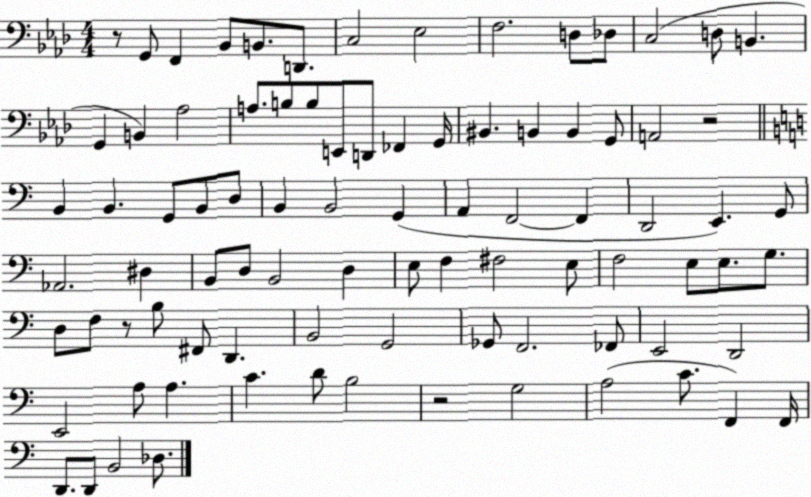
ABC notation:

X:1
T:
M:4/4
L:1/8
K:Ab clef=bass
z G,, F,,2 B,, =B,,3/2 =D,,3/2 | C,4 E,4 | F,6 =D, _D, | (C,4 =D, =B,,3 |
G,,2 =B,,2) A,4 | =A,3/2 =B, =B, =E,, =D,, _F,,2 G,,/2 | ^B,,3 =B,,2 =B,,2 G,, | =A,,4 z4 ||
K:C clef=bass
B,,2 B,,3 G,, B,, D, | B,,2 B,,4 (G,,2 | A,,2 F,,4- F,,2 | D,,4 E,,3) G,, |
_A,,6 ^D,2 | B,, D, B,,4 D,2 | E, F,2 ^F,4 E, | F,4 E, E,3/2 G,3/2 |
D, F, z B, ^F,, D,,3 | B,,4 G,,4 | _G,, F,,6 _F,, | E,,4 D,,4 |
E,,4 A, A,3 | C3 D B,4 | z4 G,4 | (A,4 C3/2 F,,2) F,,/2 |
D,,3/2 D,, B,,4 _D,3/2 |]